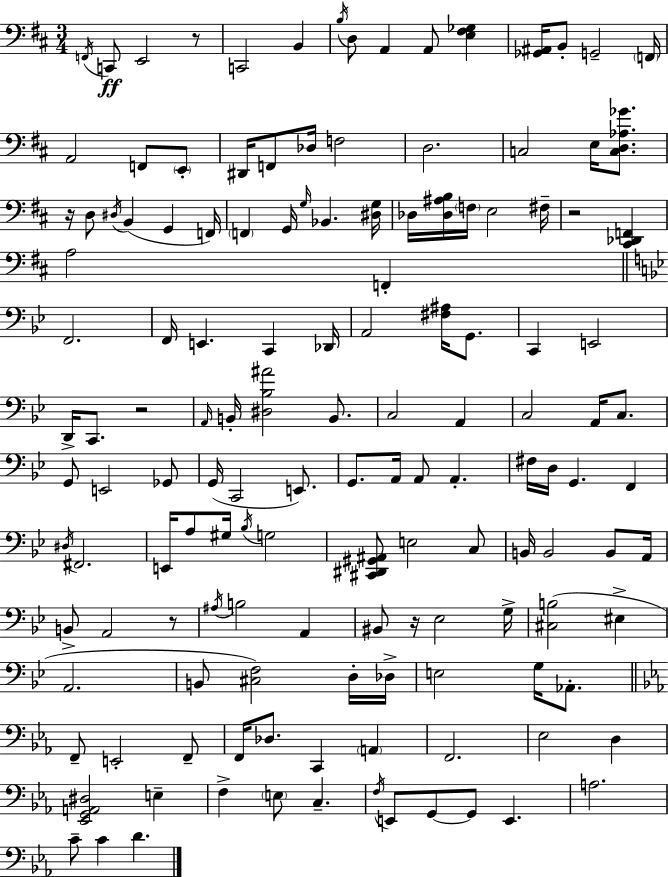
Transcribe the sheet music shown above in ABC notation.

X:1
T:
M:3/4
L:1/8
K:D clef=bass
{/=F,,/2} !ff!=C,, E,,4 z | =C,,4 B,,2 | {/B,/2} D, A,,2 A,, [E,F,_G,]2 | [_G,,^A,,]/2 .B,, !tenuto!=G,,4 =F,,/2 |
A,,4 =F,, .E,, | ^D,,/2 =F,, _D,/2 =F,4 | D,6 | =C,4 E,/2 [=C,D,_A,_G]3/2 |
z/2 D, {/^D,/2} (B,,2 G,,2 =F,,/2) | =F,,2 G,,/2 {G,/2} _B,,3 [^D,G,]/2 | _D,/2 [_D,^A,B,]/2 =F,/2 E,4 !tenuto!^F,/2 | z4 [C,,_D,,=F,,]2 |
A,4 .=F,,2 ||
K:Gm clef=bass
F,,6 | F,,/2 =E,,3 C,,2 _D,,/2 | A,,4 [^F,^A,]/2 G,,3/2 | C,,2 =E,,4 |
!accent!D,,/2 C,,3/2 z4 | {A,,/2} .=B,,/2 [^D,_B,^A]4 =B,,3/2 | C,4 A,,2 | C,4 A,,/2 C,3/2 |
G,, =E,,4 _G,, | (G,,/2 C,,4 =E,,3/2) | G,,3/2 A,,/2 A,, .A,,3 | ^F,/2 D,/2 G,,3 =F,,2 |
{/^D,/2} ^F,,6 | =E,,/2 A, ^G,/2 {/B,/2} =G,4 | [^C,,^D,,^G,,^A,,] =E,4 =C, | =B,,/2 =B,,4 =B,, A,,/2 |
!accent!=B,, A,,4 z | {/^A,/2} =B,4 =A,,2 | ^B,, z/2 E,4 !accent!G,/2 | ([^C,=B,]4 !accent!^E,2 |
A,,6 | =B,, [^C,F,]4) .D,/2 !accent!_D,/2 | =E,4 G,/2 ._A,,3/2 ||
K:Eb clef=bass
!tenuto!F,, .=E,,4 !tenuto!F,, | F,,/2 _D,3/2 C,,2 =A,,2 | F,,6 | E,4 D,2 |
[E,,G,,=A,,^D,]4 !tenuto!=E,2 | !accent!F,2 =E, !tenuto!C,3 | {/F,/2} =E,, G,,- G,, =E,,3 | =A,6 |
!tenuto!C C2 D3 |]